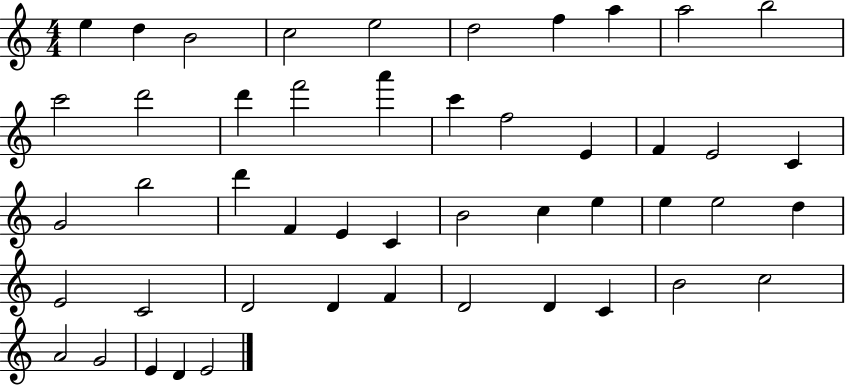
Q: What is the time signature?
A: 4/4